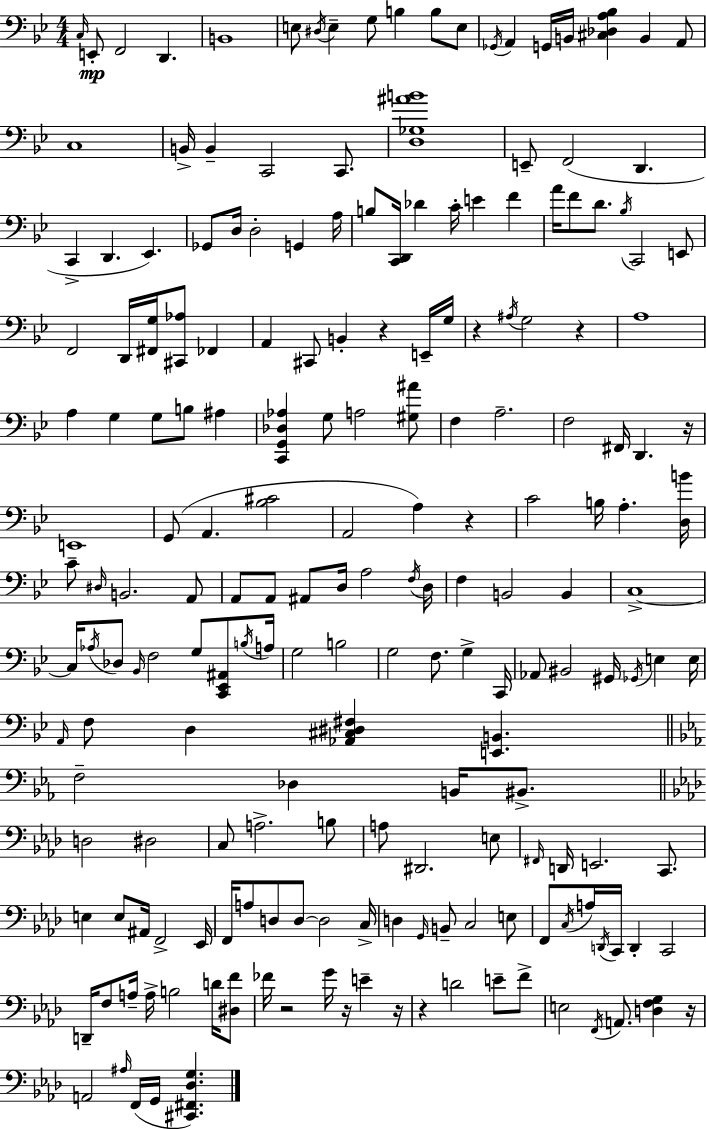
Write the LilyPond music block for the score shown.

{
  \clef bass
  \numericTimeSignature
  \time 4/4
  \key g \minor
  \grace { c16 }\mp e,8-. f,2 d,4. | b,1 | e8 \acciaccatura { dis16 } e4-- g8 b4 b8 e8 | \acciaccatura { ges,16 } a,4 g,16 b,16 <cis des a bes>4 b,4 a,8 | \break c1 | b,16-> b,4-- c,2 c,8. | <d ges ais' b'>1 | e,8-- f,2( d,4. | \break c,4-> d,4. ees,4.) | ges,8 d16 d2-. g,4 a16 | b8 <c, d,>16 des'4 c'16-. e'4 f'4 | a'16 f'8 d'8. \acciaccatura { bes16 } c,2 e,8 | \break f,2 d,16 <fis, g>16 <cis, aes>8 fes,4 | a,4 cis,8 b,4-. r4 e,16-- g16 | r4 \acciaccatura { ais16 } g2 r4 | a1 | \break a4 g4 g8 b8 ais4 | <c, g, des aes>4 g8 a2 <gis ais'>8 | f4 a2.-- | f2 fis,16 d,4. r16 | \break e,1 | g,8( a,4. <bes cis'>2 | a,2 a4) r4 | c'2 b16 a4.-. <d b'>16 | \break c'8-- \grace { dis16 } b,2. a,8 | a,8 a,8 ais,8 d16 a2 \acciaccatura { f16 } d16 | f4 b,2 b,4 | c1->~ | \break c16 \acciaccatura { aes16 } des8 \grace { bes,16 } f2 g8 <c, ees, ais,>8 \acciaccatura { b16 } a16 | g2 b2 | g2 f8. g4-> c,16 | aes,8 bis,2 gis,16 \acciaccatura { ges,16 } e4 e16 | \break \grace { a,16 } f8 d4 <aes, cis dis fis>4 <e, b,>4. | \bar "||" \break \key c \minor f2-- des4 b,16 bis,8.-> | \bar "||" \break \key f \minor d2 dis2 | c8 a2.-> b8 | a8 dis,2. e8 | \grace { fis,16 } d,16 e,2. c,8. | \break e4 e8 ais,16 f,2-> ees,16 | f,16 a8 d8 d8~ d2 c16-> | d4 \grace { g,16 } b,8-- c2 e8 | f,8 \acciaccatura { c16 } a16 \acciaccatura { d,16 } c,16 d,4-. c,2 | \break d,16-- f8 a16-- a16-> b2 d'16 <dis f'>8 | fes'16 r2 g'16 r16 e'4-- r16 | r4 d'2 e'8-- f'8-> | e2 \acciaccatura { f,16 } a,8. <d f g>4 r16 | \break a,2 \grace { ais16 }( f,16 g,16 <cis, fis, des g>4.) | \bar "|."
}